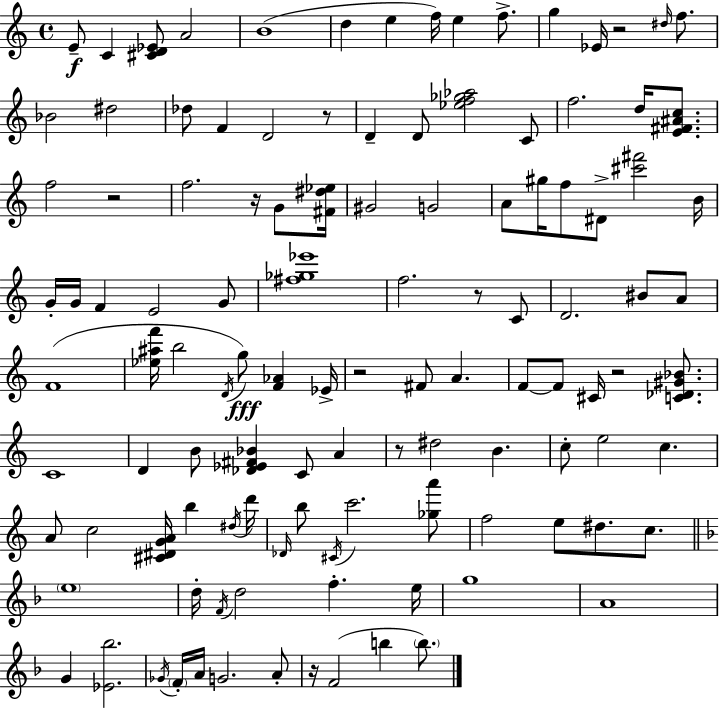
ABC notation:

X:1
T:
M:C
L:1/8
K:C
!f!!tenuto!E C2 [^CD_E] A4 | (B8 | d2 e2 f/2) e2 !accent!f3/2 | g2 _E/2 z4 {^d/2} f3/2 |
_B4 ^d4 | _d F2 =D4 z | !tenuto!D2 D [_ef_g_a]4 C | f6 d/2 [E^F^Ac]3/2 |
f4 z4 | f6 z/2 G [^F^d_e]/2 | ^G4 =G4 | A ^g/2 f !accent!^D [^c'^f']4 B/2 |
.G/2 G/2 F2 E4 G | [^f_g_e']8 | f6 z C | D6 ^B A |
(F8 | [_e^af']/2 b4 {/D/2} !fff!g) [F_A]2 !accent!_E/2 | z4 ^F A3 | F- F ^C/2 z4 [=C_D^G_B]3/2 |
C8 | D2 B [_D_E^F_B]2 C A2 | z ^d4 B3 | .c e4 c3 |
A c4 [^C^DGA]/2 b2 {/^d/2} =d'/2 | {_D/2} b {/^C/2} =c'6 [_ga'] | f4 e ^d3/2 c3/2 ||
K:F
e8 | .d/2 {/F/2} d4 .f3 e/2 | g8 | A8 |
G2 [_Eb]6 | {/_G/2} .F/2 A/2 =G6 .A | z/2 (F4 =b2 =b3/2) |]